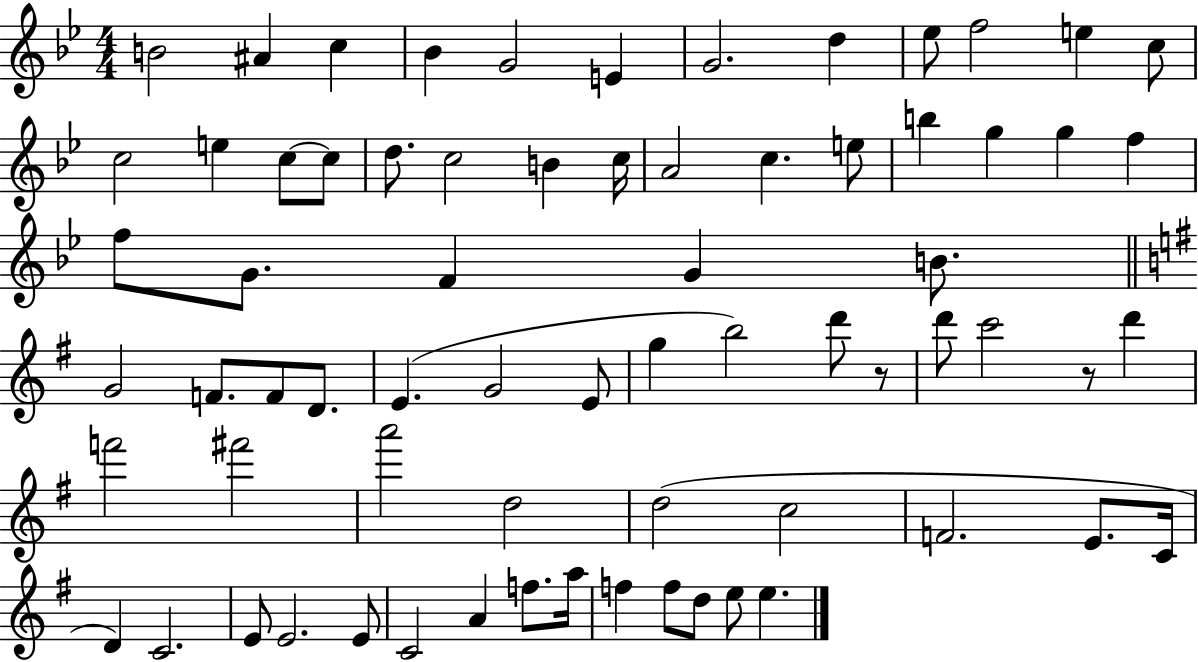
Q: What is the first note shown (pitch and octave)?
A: B4